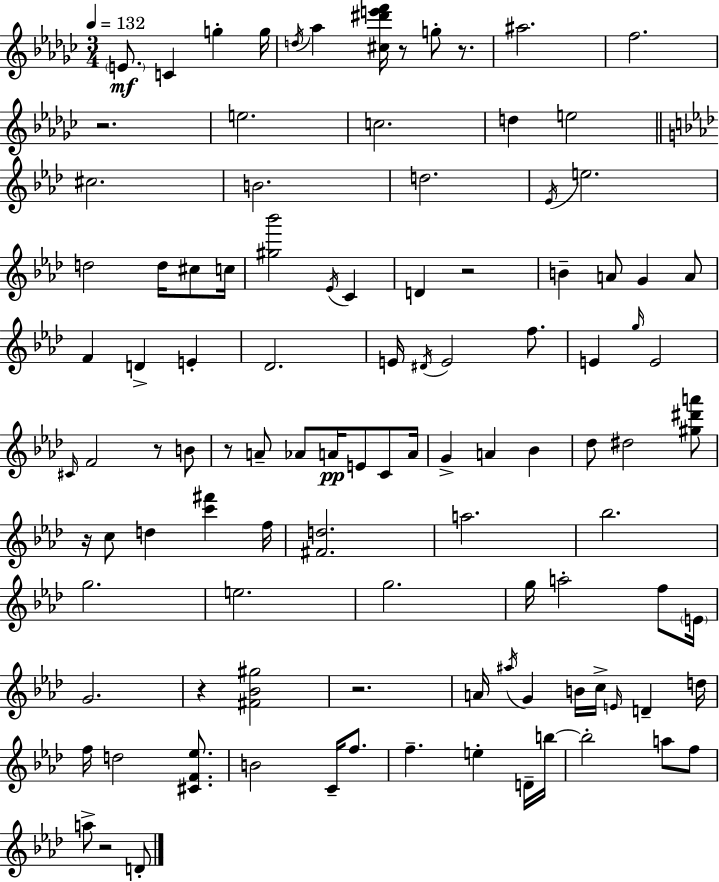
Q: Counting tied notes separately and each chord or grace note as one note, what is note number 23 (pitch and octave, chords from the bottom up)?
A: C5